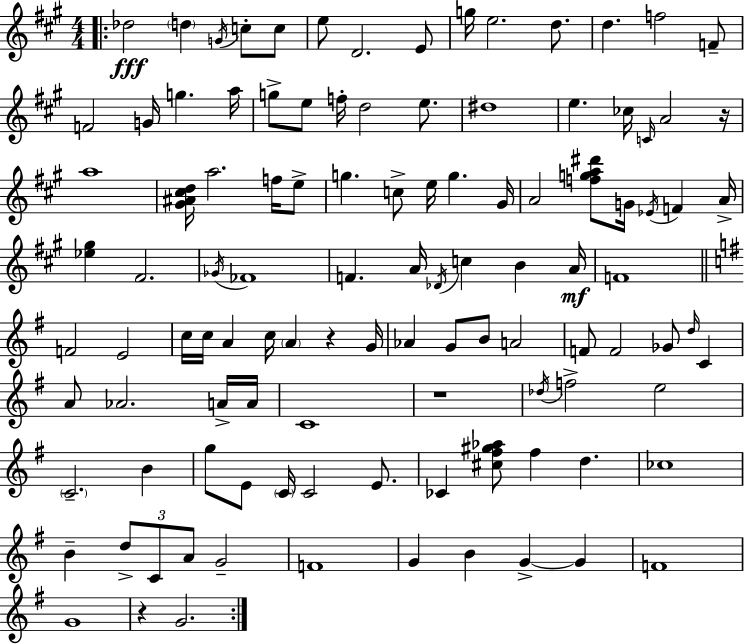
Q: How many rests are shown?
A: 4